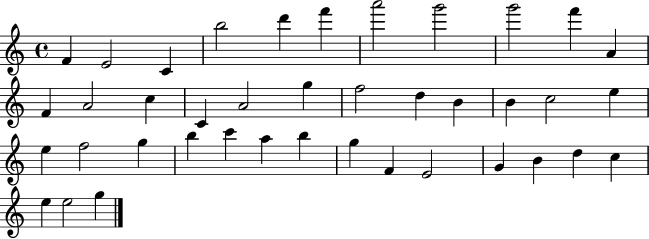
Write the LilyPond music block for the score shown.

{
  \clef treble
  \time 4/4
  \defaultTimeSignature
  \key c \major
  f'4 e'2 c'4 | b''2 d'''4 f'''4 | a'''2 g'''2 | g'''2 f'''4 a'4 | \break f'4 a'2 c''4 | c'4 a'2 g''4 | f''2 d''4 b'4 | b'4 c''2 e''4 | \break e''4 f''2 g''4 | b''4 c'''4 a''4 b''4 | g''4 f'4 e'2 | g'4 b'4 d''4 c''4 | \break e''4 e''2 g''4 | \bar "|."
}